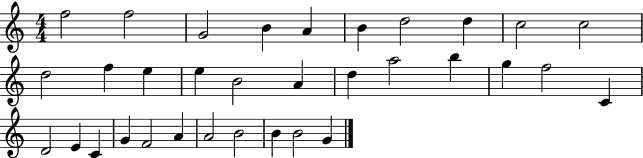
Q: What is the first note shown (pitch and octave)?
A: F5